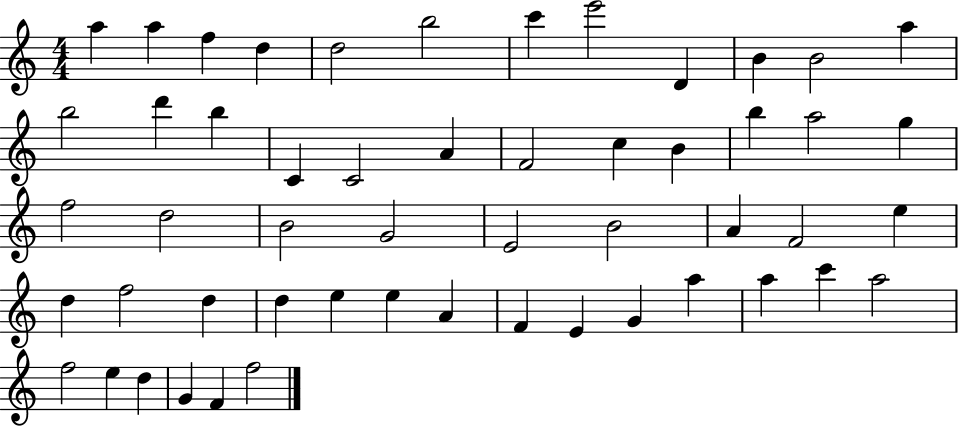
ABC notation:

X:1
T:
M:4/4
L:1/8
K:C
a2 a2 f2 d2 | d4 b4 | c'2 e'4 D2 | B2 B4 a2 |
b4 d'2 b2 | C2 C4 A2 | F4 c2 B2 | b2 a4 g2 |
f4 d4 | B4 G4 | E4 B4 | A2 F4 e2 |
d2 f4 d2 | d2 e2 e2 A2 | F2 E2 G2 a2 | a2 c'2 a4 |
f4 e2 d2 | G2 F2 f4 |]